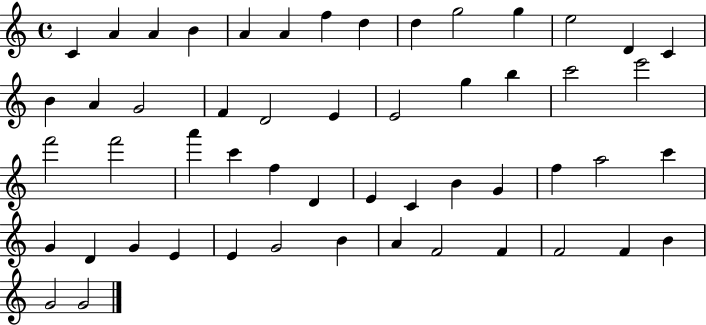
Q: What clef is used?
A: treble